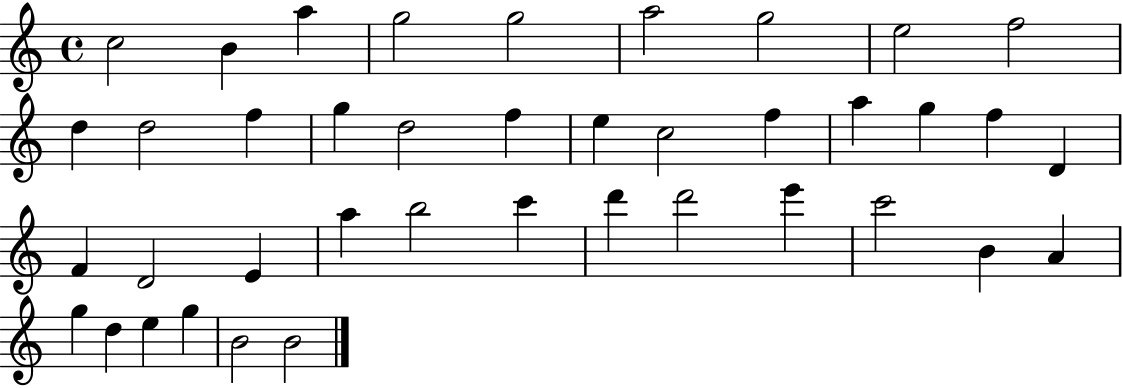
{
  \clef treble
  \time 4/4
  \defaultTimeSignature
  \key c \major
  c''2 b'4 a''4 | g''2 g''2 | a''2 g''2 | e''2 f''2 | \break d''4 d''2 f''4 | g''4 d''2 f''4 | e''4 c''2 f''4 | a''4 g''4 f''4 d'4 | \break f'4 d'2 e'4 | a''4 b''2 c'''4 | d'''4 d'''2 e'''4 | c'''2 b'4 a'4 | \break g''4 d''4 e''4 g''4 | b'2 b'2 | \bar "|."
}